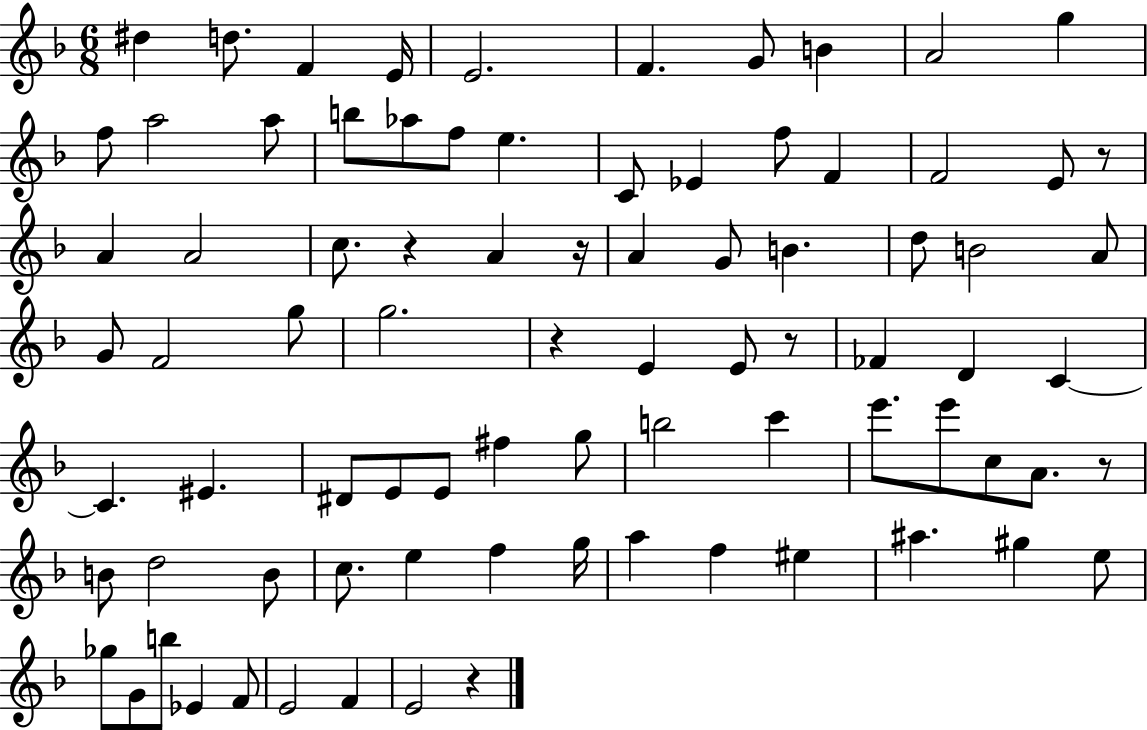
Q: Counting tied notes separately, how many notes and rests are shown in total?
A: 83